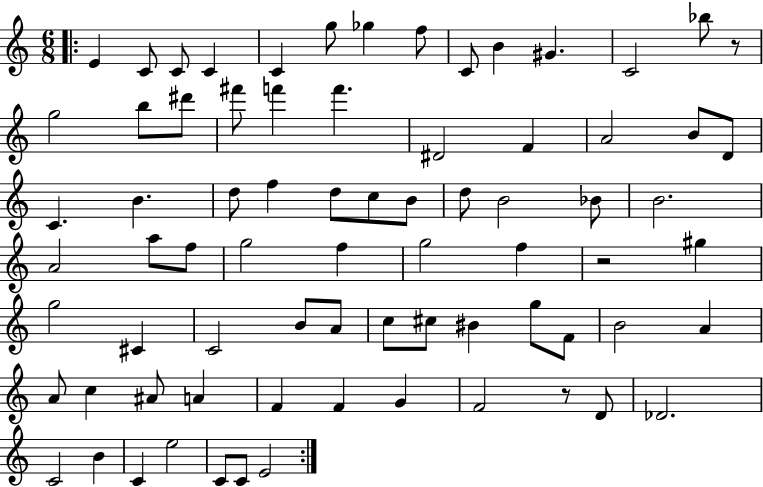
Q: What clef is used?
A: treble